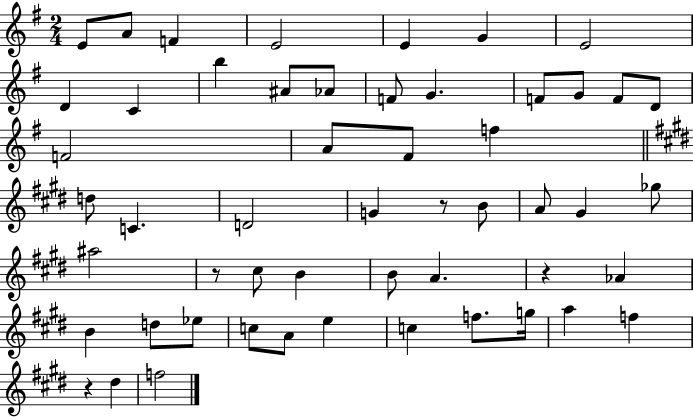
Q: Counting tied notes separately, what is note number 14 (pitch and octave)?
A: G4